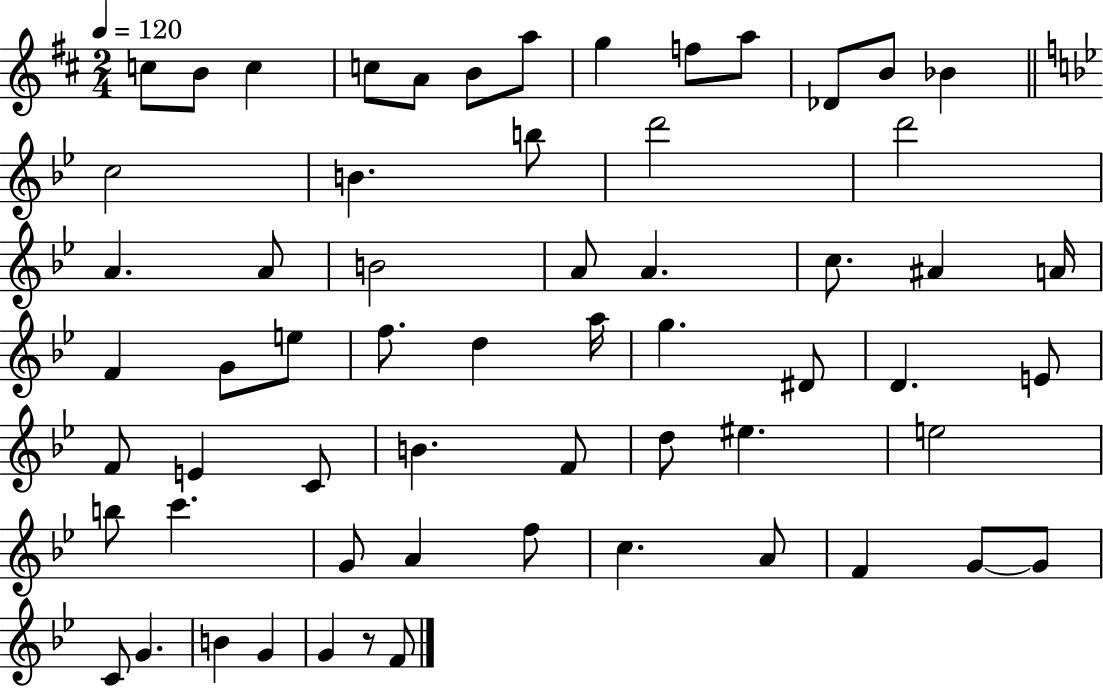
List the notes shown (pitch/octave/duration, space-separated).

C5/e B4/e C5/q C5/e A4/e B4/e A5/e G5/q F5/e A5/e Db4/e B4/e Bb4/q C5/h B4/q. B5/e D6/h D6/h A4/q. A4/e B4/h A4/e A4/q. C5/e. A#4/q A4/s F4/q G4/e E5/e F5/e. D5/q A5/s G5/q. D#4/e D4/q. E4/e F4/e E4/q C4/e B4/q. F4/e D5/e E#5/q. E5/h B5/e C6/q. G4/e A4/q F5/e C5/q. A4/e F4/q G4/e G4/e C4/e G4/q. B4/q G4/q G4/q R/e F4/e